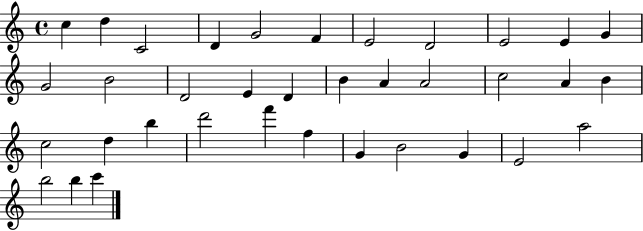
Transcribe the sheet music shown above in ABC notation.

X:1
T:
M:C
L:1/8
K:C
c2 d2 C4 | D2 G4 F2 | E4 D4 | E4 E2 G2 |
G4 B4 | D4 E2 D2 | B2 A2 A4 | c4 A2 B2 |
c4 d2 b2 | d'4 f'2 f2 | G2 B4 G2 | E4 a4 |
b4 b2 c'2 |]